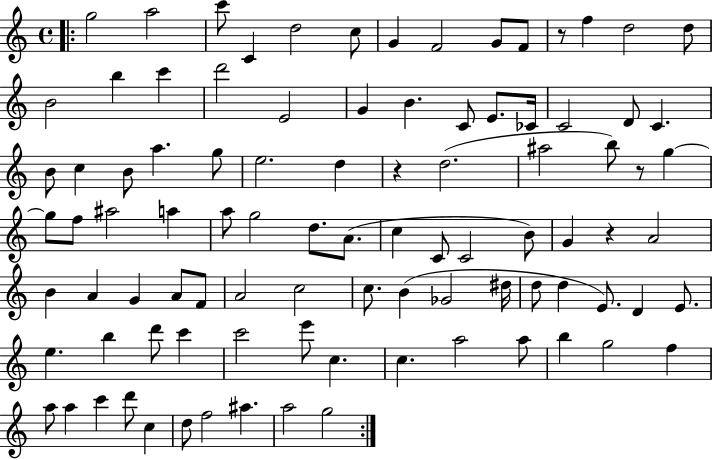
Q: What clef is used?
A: treble